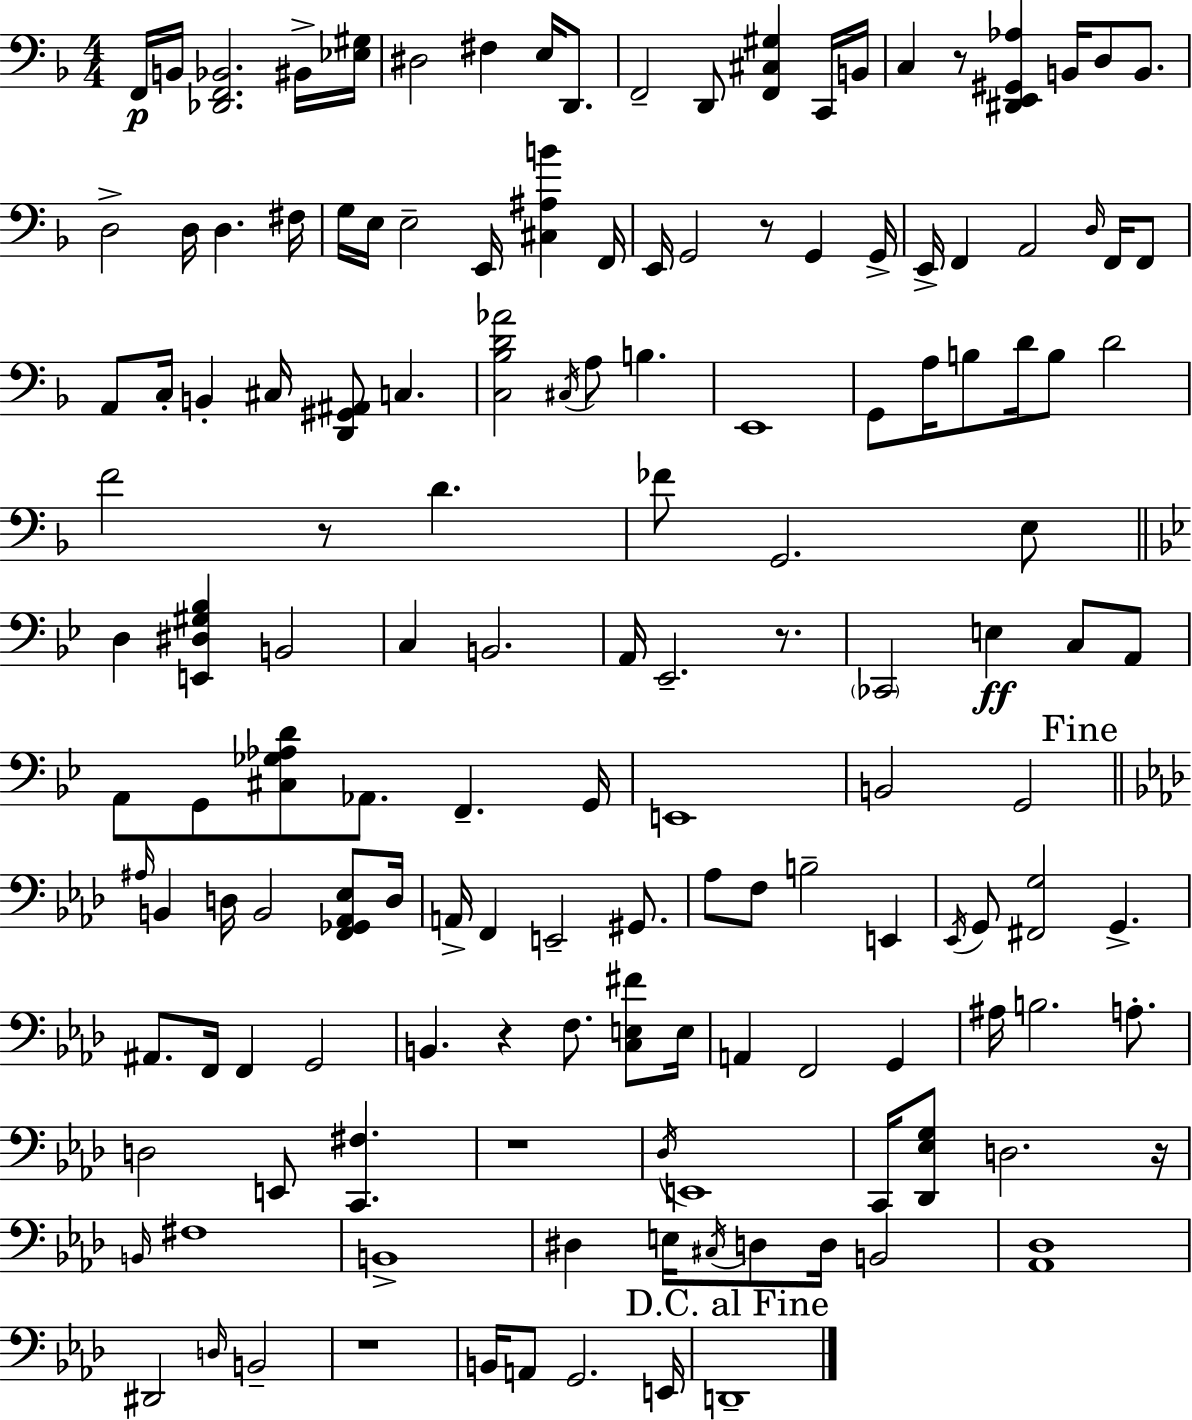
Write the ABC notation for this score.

X:1
T:
M:4/4
L:1/8
K:F clef=bass
!p!F,,/2 =B,,/2 [_D,,F,,_B,,]6 !accent!^B,,/2 [_E,^G,]/2 | ^D,4 ^F,2 E,/2 =D,,3/2 | !tenuto!F,,4 D,, [F,,^C,^G,]2 =C,,/2 =B,,/2 | C,2 z [^D,,E,,^G,,_A,]2 =B,,/2 =D, =B,,3/2 |
!accent!D,4 D,/2 D,3 ^F,/2 | G,/2 E,/2 !tenuto!E,4 E,,/2 [^C,^A,=B]2 F,,/2 | E,,/2 G,,4 z G,,2 !accent!G,,/2 | !accent!E,,/2 F,,2 A,,4 {D,/2} F,,/2 F,, |
A,, .C,/2 .=B,,2 ^C,/2 [D,,^G,,^A,,] =C,3 | [C,B,D_A]4 {/^C,/2} =A, =B,3 | E,,8 | G,, A,/2 =B, D/2 =B, D4 |
F4 z D3 | _F G,,6 E, ||
K:Bb clef=bass
D,2 [=E,,^D,^G,B,]2 =B,,4 | C,2 =B,,6 | A,,/2 !tenuto!E,,6 z3/2 | _C,,4 !ff!=E,2 =C, A,, |
A,, G,, [^C,_G,_A,D] _A,,3/2 !tenuto!F,,3 =G,,/2 | =E,,8 | =B,,4 G,,4 "^Fine"||
K:Ab clef=bass
{^A,/2} =B,,2 =D,/2 =B,,4 [F,,_G,,_A,,E,] =D,/2 | !accent!=A,,/2 F,,2 !tenuto!=E,,4 ^G,,3/2 | A, F, !tenuto!=B,4 =E,,2 | {/E,,/2} G,, [^F,,G,]4 !accent!G,,3 |
^A,,3/2 F,,/2 F,,2 G,,4 | =B,,3 z2 F,3/2 [C,=E,^F] =E,/2 | =A,,2 F,,4 G,,2 | ^A,/2 =B,6 .=A,3/2 |
=D,4 =E,, [C,,^F,]3 | z8 | {/D,/2} =E,,8 | C,,/2 [D,,E,G,] =D,6 z/2 |
{=B,,/2} ^F,8 | !accent!=B,,8 | ^D,2 =E,/2 {/^C,/2} =D, =D,/2 =B,,4 | [A,,D,]8 |
^D,,4 {=D,/2} !tenuto!=B,,4 | z8 | =B,,/2 =A,, G,,6 =E,,/2 | !tenuto!=D,,8 "^D.C. al Fine"|]